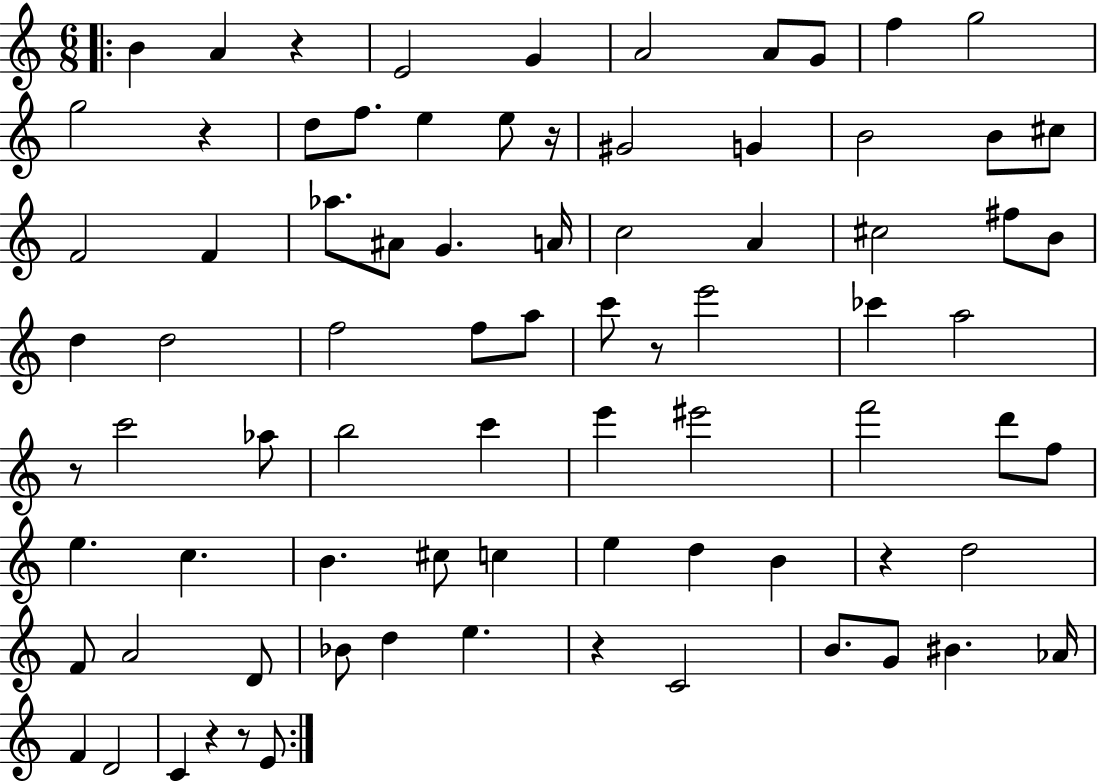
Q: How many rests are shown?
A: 9